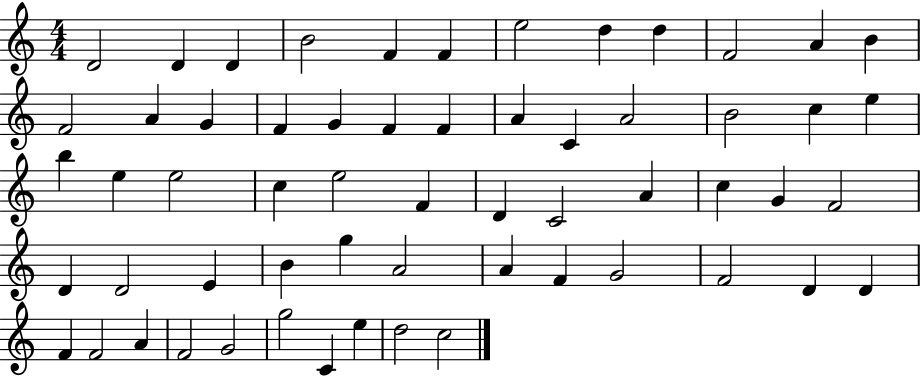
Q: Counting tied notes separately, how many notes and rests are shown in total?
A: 59